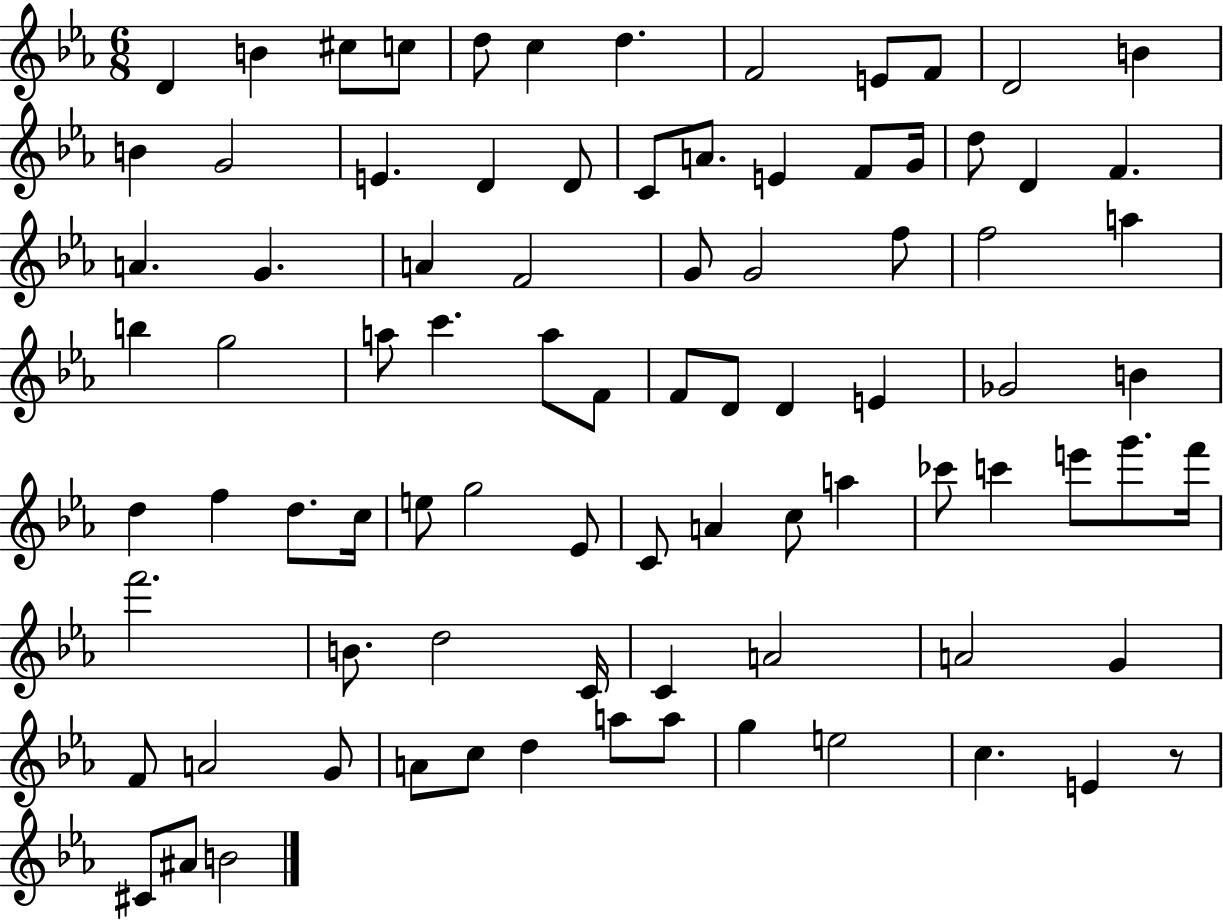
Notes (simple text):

D4/q B4/q C#5/e C5/e D5/e C5/q D5/q. F4/h E4/e F4/e D4/h B4/q B4/q G4/h E4/q. D4/q D4/e C4/e A4/e. E4/q F4/e G4/s D5/e D4/q F4/q. A4/q. G4/q. A4/q F4/h G4/e G4/h F5/e F5/h A5/q B5/q G5/h A5/e C6/q. A5/e F4/e F4/e D4/e D4/q E4/q Gb4/h B4/q D5/q F5/q D5/e. C5/s E5/e G5/h Eb4/e C4/e A4/q C5/e A5/q Cb6/e C6/q E6/e G6/e. F6/s F6/h. B4/e. D5/h C4/s C4/q A4/h A4/h G4/q F4/e A4/h G4/e A4/e C5/e D5/q A5/e A5/e G5/q E5/h C5/q. E4/q R/e C#4/e A#4/e B4/h